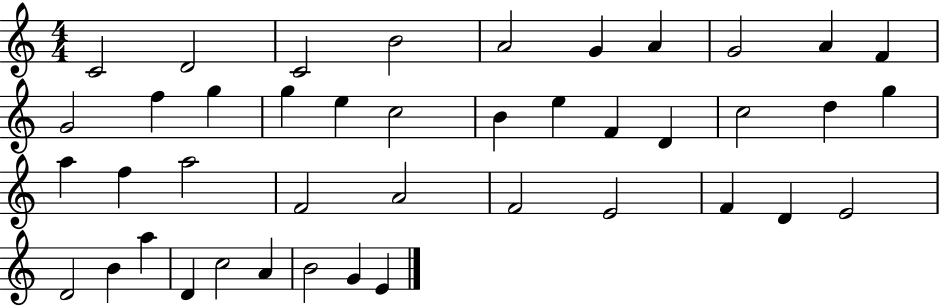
C4/h D4/h C4/h B4/h A4/h G4/q A4/q G4/h A4/q F4/q G4/h F5/q G5/q G5/q E5/q C5/h B4/q E5/q F4/q D4/q C5/h D5/q G5/q A5/q F5/q A5/h F4/h A4/h F4/h E4/h F4/q D4/q E4/h D4/h B4/q A5/q D4/q C5/h A4/q B4/h G4/q E4/q